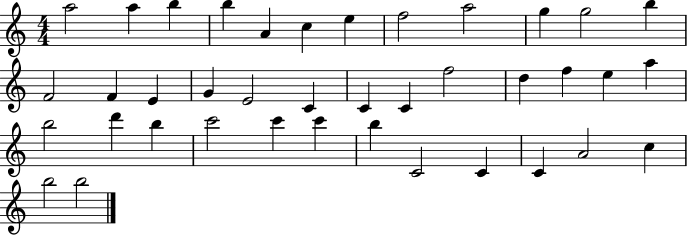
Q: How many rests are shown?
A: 0